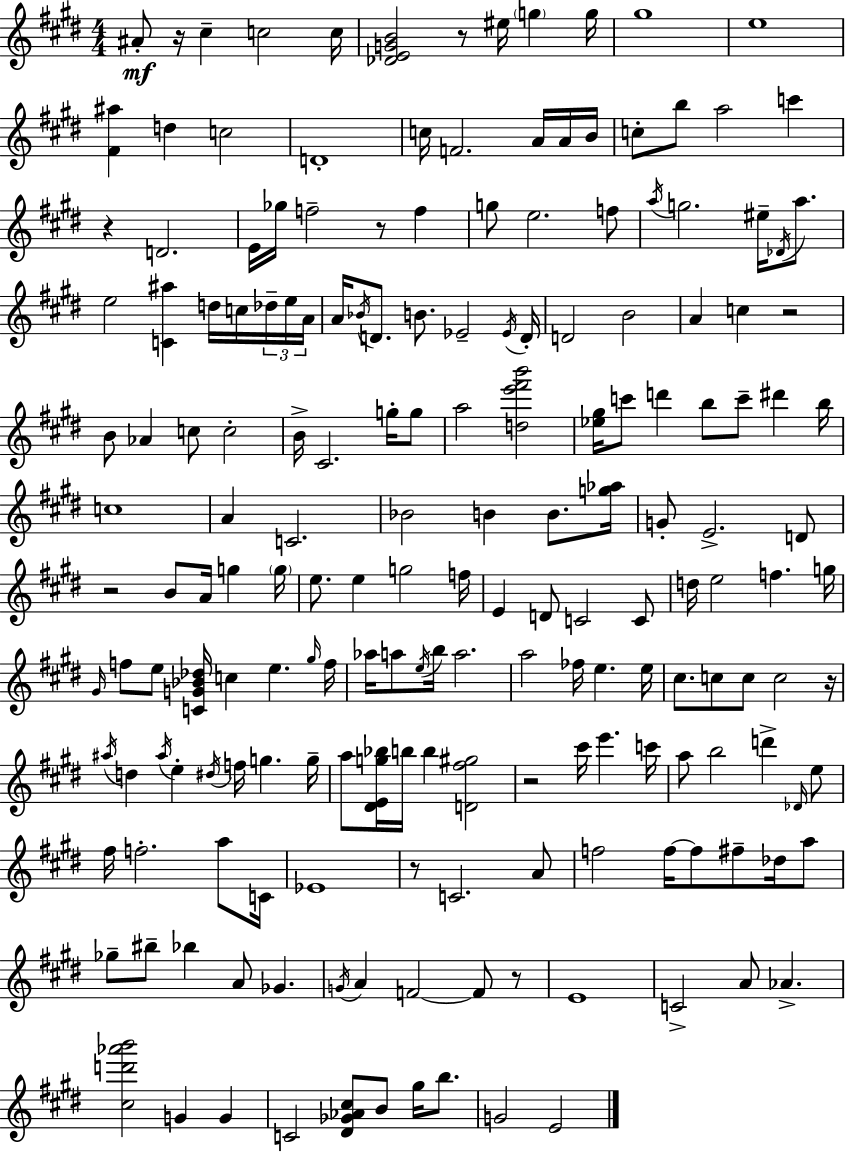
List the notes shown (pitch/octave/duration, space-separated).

A#4/e R/s C#5/q C5/h C5/s [Db4,E4,G4,B4]/h R/e E#5/s G5/q G5/s G#5/w E5/w [F#4,A#5]/q D5/q C5/h D4/w C5/s F4/h. A4/s A4/s B4/s C5/e B5/e A5/h C6/q R/q D4/h. E4/s Gb5/s F5/h R/e F5/q G5/e E5/h. F5/e {A5/s} G5/h. E#5/s {Db4/s} A5/e. E5/h [C4,A#5]/q D5/s C5/s 3(Db5/s E5/s A4/s) A4/s {Bb4/s} D4/e. B4/e. Eb4/h {Eb4/s} D4/s D4/h B4/h A4/q C5/q R/h B4/e Ab4/q C5/e C5/h B4/s C#4/h. G5/s G5/e A5/h [D5,E6,F#6,B6]/h [Eb5,G#5]/s C6/e D6/q B5/e C6/e D#6/q B5/s C5/w A4/q C4/h. Bb4/h B4/q B4/e. [G5,Ab5]/s G4/e E4/h. D4/e R/h B4/e A4/s G5/q G5/s E5/e. E5/q G5/h F5/s E4/q D4/e C4/h C4/e D5/s E5/h F5/q. G5/s {G#4/s} F5/e E5/e [C4,G4,Bb4,Db5]/s C5/q E5/q. {G#5/s} F5/s Ab5/s A5/e {E5/s} B5/s A5/h. A5/h Fb5/s E5/q. E5/s C#5/e. C5/e C5/e C5/h R/s {A#5/s} D5/q {A#5/s} E5/q {D#5/s} F5/s G5/q. G5/s A5/e [D#4,E4,G5,Bb5]/s B5/s B5/q [D4,F#5,G#5]/h R/h C#6/s E6/q. C6/s A5/e B5/h D6/q {Db4/s} E5/e F#5/s F5/h. A5/e C4/s Eb4/w R/e C4/h. A4/e F5/h F5/s F5/e F#5/e Db5/s A5/e Gb5/e B#5/e Bb5/q A4/e Gb4/q. {G4/s} A4/q F4/h F4/e R/e E4/w C4/h A4/e Ab4/q. [C#5,D6,Ab6,B6]/h G4/q G4/q C4/h [D#4,Gb4,Ab4,C#5]/e B4/e G#5/s B5/e. G4/h E4/h